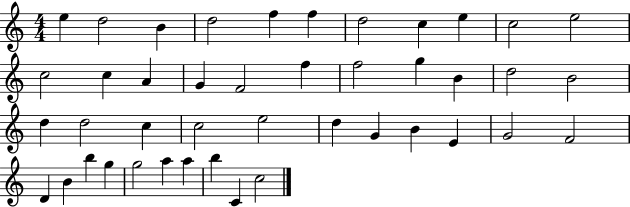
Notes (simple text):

E5/q D5/h B4/q D5/h F5/q F5/q D5/h C5/q E5/q C5/h E5/h C5/h C5/q A4/q G4/q F4/h F5/q F5/h G5/q B4/q D5/h B4/h D5/q D5/h C5/q C5/h E5/h D5/q G4/q B4/q E4/q G4/h F4/h D4/q B4/q B5/q G5/q G5/h A5/q A5/q B5/q C4/q C5/h